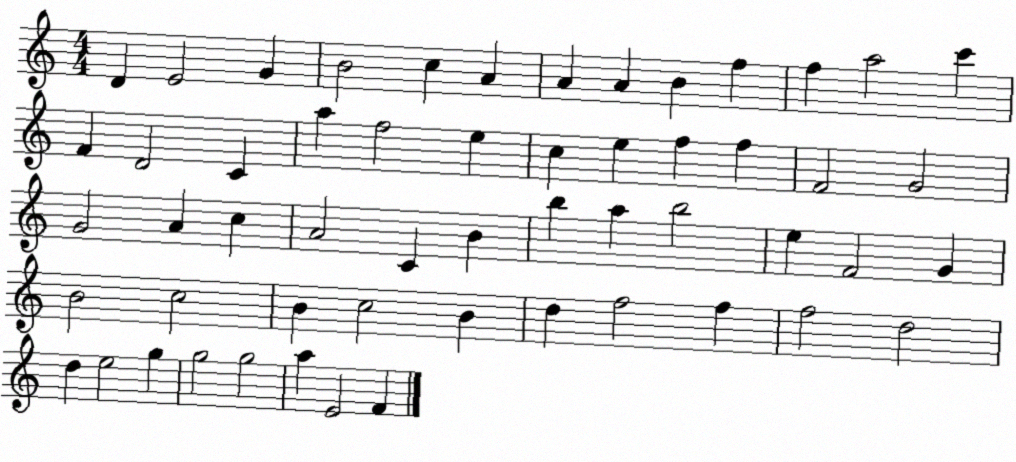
X:1
T:
M:4/4
L:1/8
K:C
D2 E4 G2 | B4 c2 A2 | A2 A2 B2 f2 | f2 a4 c'2 |
F2 D4 C2 | a2 f4 e2 | c2 e2 f2 f2 | F4 G4 |
G4 A2 c2 | A4 C2 B2 | b2 a2 b4 | e2 F4 G2 |
B4 c4 | B2 c4 B2 | d2 f4 f2 | f4 d4 |
d2 e4 g2 | g4 g4 | a2 E4 F2 |]